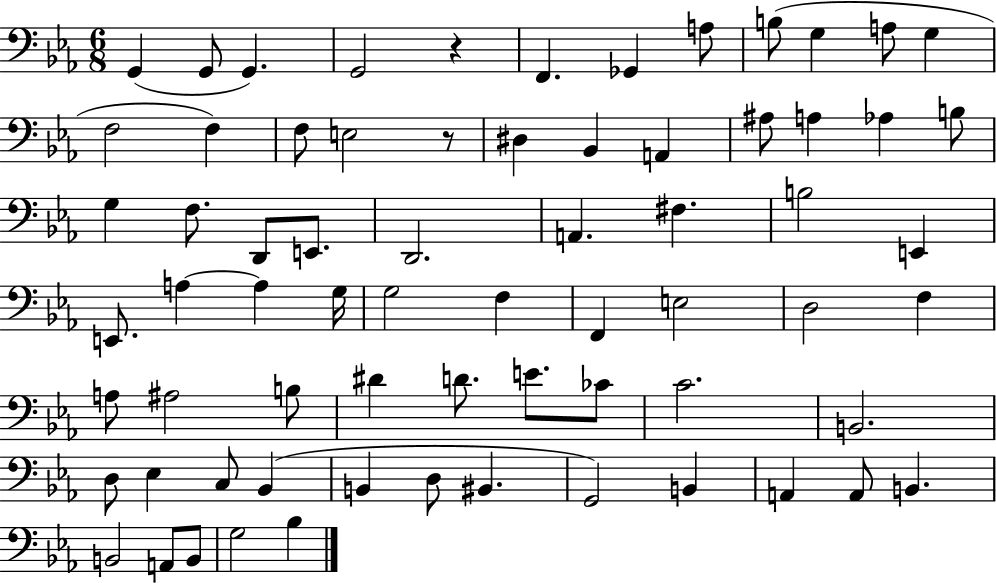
{
  \clef bass
  \numericTimeSignature
  \time 6/8
  \key ees \major
  g,4( g,8 g,4.) | g,2 r4 | f,4. ges,4 a8 | b8( g4 a8 g4 | \break f2 f4) | f8 e2 r8 | dis4 bes,4 a,4 | ais8 a4 aes4 b8 | \break g4 f8. d,8 e,8. | d,2. | a,4. fis4. | b2 e,4 | \break e,8. a4~ a4 g16 | g2 f4 | f,4 e2 | d2 f4 | \break a8 ais2 b8 | dis'4 d'8. e'8. ces'8 | c'2. | b,2. | \break d8 ees4 c8 bes,4( | b,4 d8 bis,4. | g,2) b,4 | a,4 a,8 b,4. | \break b,2 a,8 b,8 | g2 bes4 | \bar "|."
}